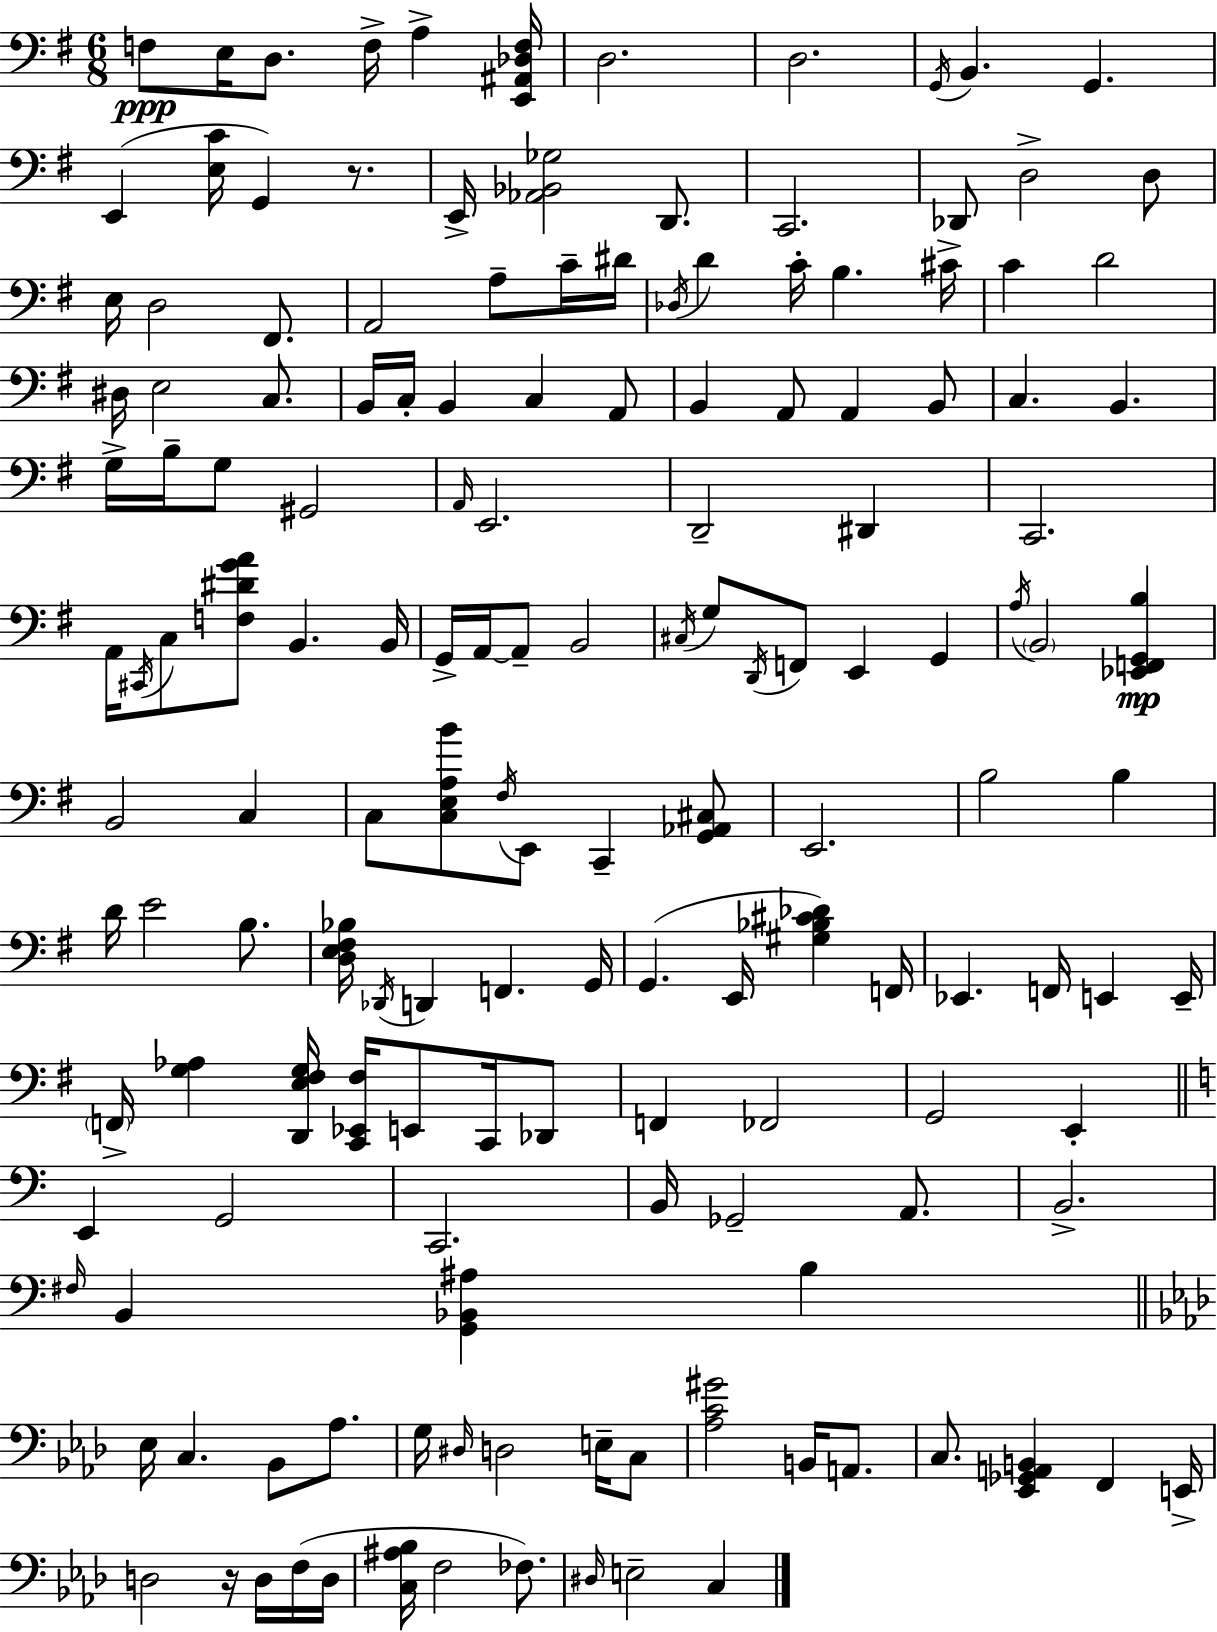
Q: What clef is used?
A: bass